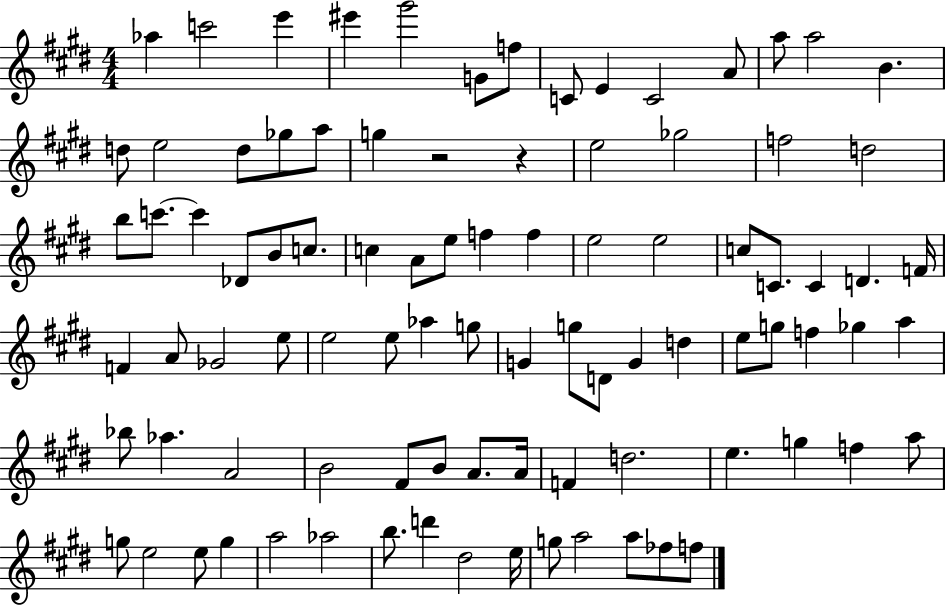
{
  \clef treble
  \numericTimeSignature
  \time 4/4
  \key e \major
  aes''4 c'''2 e'''4 | eis'''4 gis'''2 g'8 f''8 | c'8 e'4 c'2 a'8 | a''8 a''2 b'4. | \break d''8 e''2 d''8 ges''8 a''8 | g''4 r2 r4 | e''2 ges''2 | f''2 d''2 | \break b''8 c'''8.~ c'''4 des'8 b'8 c''8. | c''4 a'8 e''8 f''4 f''4 | e''2 e''2 | c''8 c'8. c'4 d'4. f'16 | \break f'4 a'8 ges'2 e''8 | e''2 e''8 aes''4 g''8 | g'4 g''8 d'8 g'4 d''4 | e''8 g''8 f''4 ges''4 a''4 | \break bes''8 aes''4. a'2 | b'2 fis'8 b'8 a'8. a'16 | f'4 d''2. | e''4. g''4 f''4 a''8 | \break g''8 e''2 e''8 g''4 | a''2 aes''2 | b''8. d'''4 dis''2 e''16 | g''8 a''2 a''8 fes''8 f''8 | \break \bar "|."
}